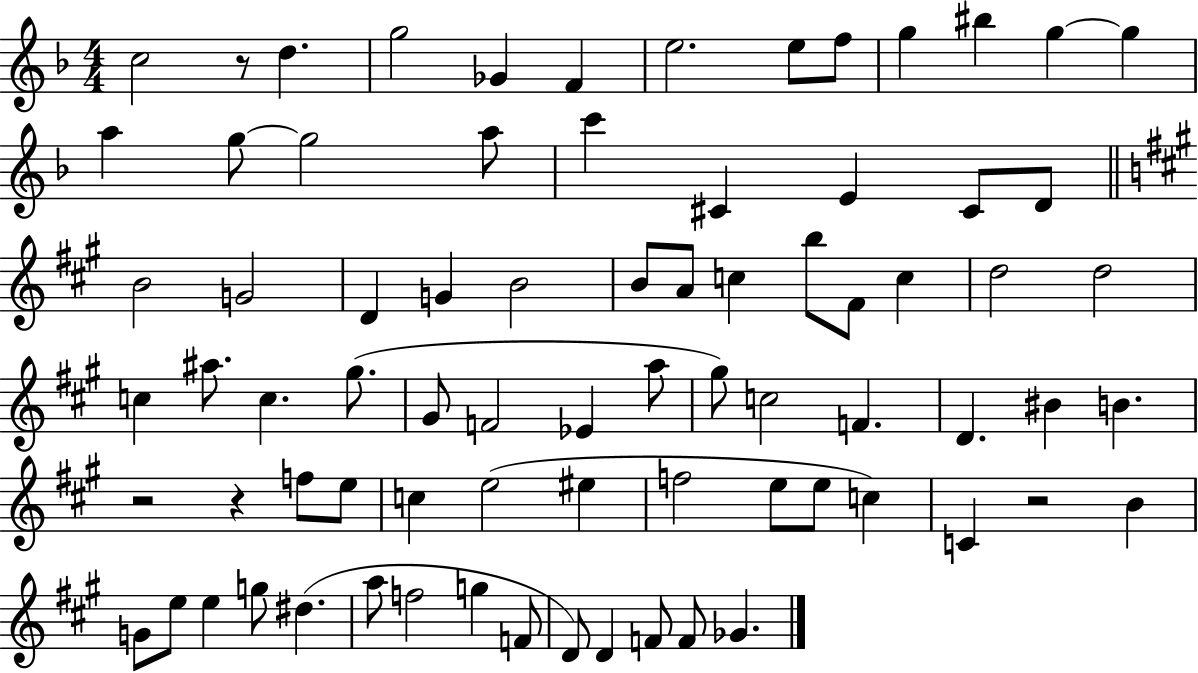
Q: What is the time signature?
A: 4/4